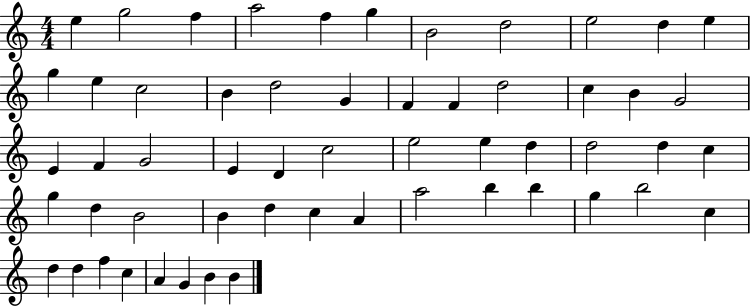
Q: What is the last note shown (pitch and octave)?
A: B4